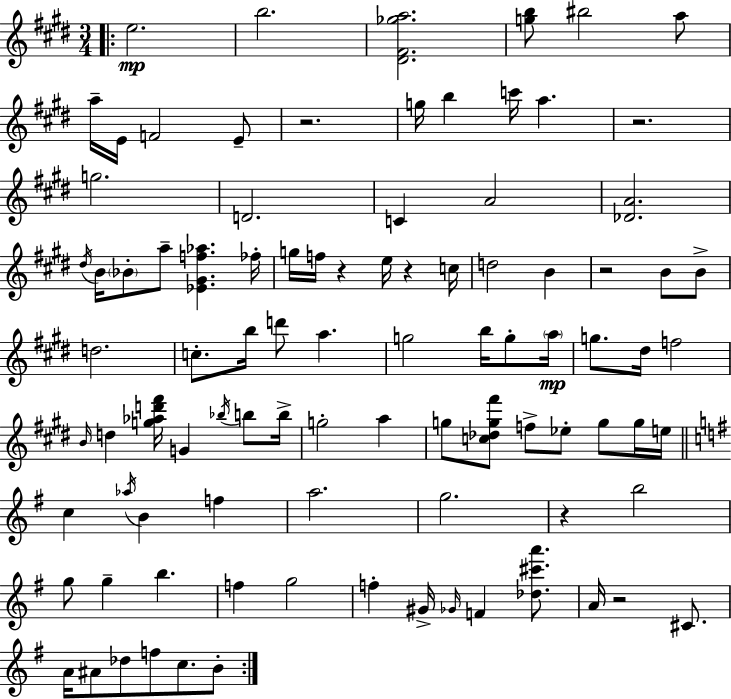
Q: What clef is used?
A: treble